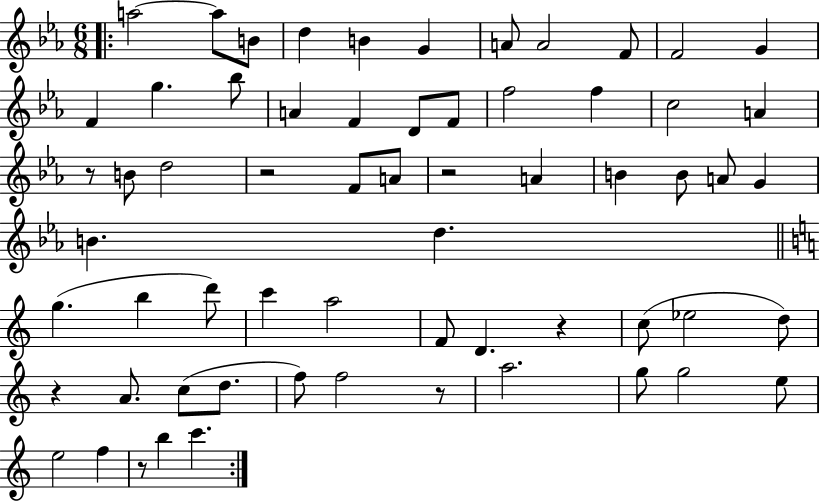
X:1
T:
M:6/8
L:1/8
K:Eb
|: =a4- =a =B | d2 =B2 G2 | =A =A4 F | F4 G2 |
F2 g3 b | =A2 F2 D F | f4 f2 | c4 =A2 |
z =B d4 | z4 F =A | z4 =A2 | =B2 =B =A G2 |
=B3 d3 ||
K:C
(g3 b2 d') | c'2 a4 | F D3 z2 | (c _e4 d) |
z2 A3/2 (c d3/2 | f) f4 z | a6 | g g4 e |
e4 f2 | z b2 c'3 :|